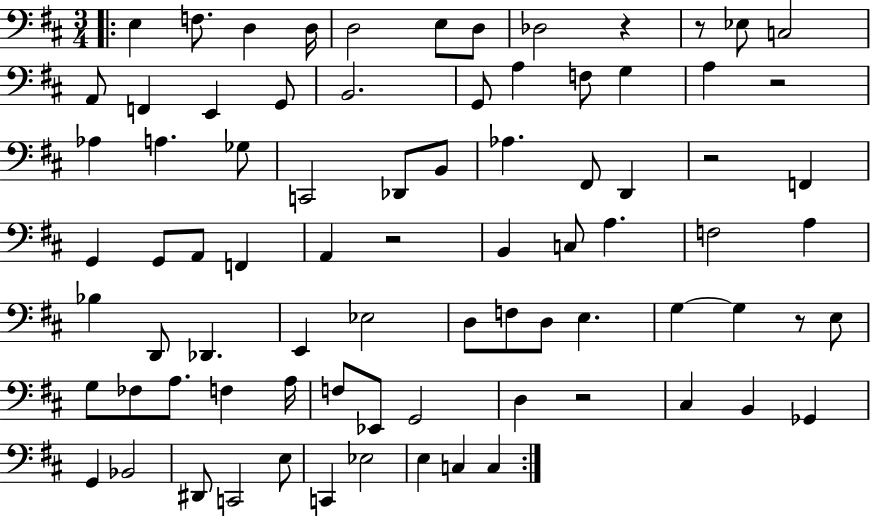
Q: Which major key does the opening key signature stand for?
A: D major